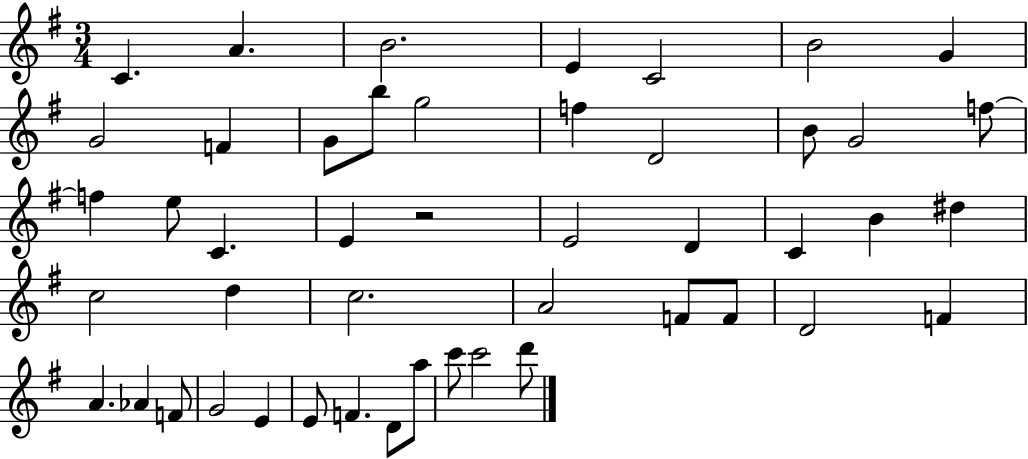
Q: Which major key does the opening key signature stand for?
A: G major